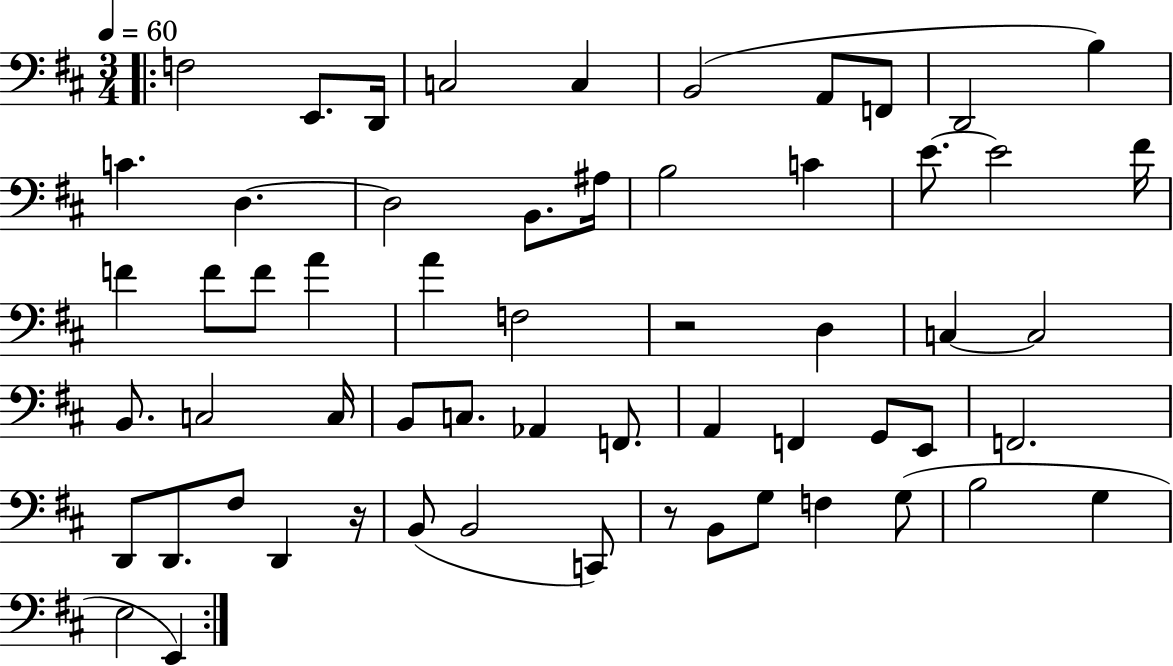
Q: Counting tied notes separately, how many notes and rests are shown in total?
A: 59